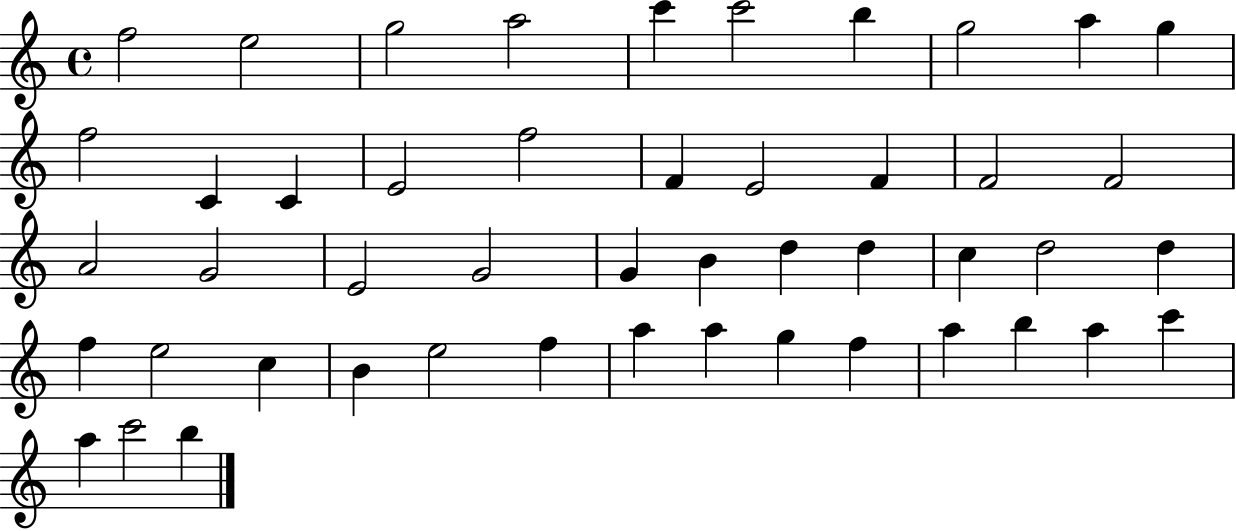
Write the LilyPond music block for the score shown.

{
  \clef treble
  \time 4/4
  \defaultTimeSignature
  \key c \major
  f''2 e''2 | g''2 a''2 | c'''4 c'''2 b''4 | g''2 a''4 g''4 | \break f''2 c'4 c'4 | e'2 f''2 | f'4 e'2 f'4 | f'2 f'2 | \break a'2 g'2 | e'2 g'2 | g'4 b'4 d''4 d''4 | c''4 d''2 d''4 | \break f''4 e''2 c''4 | b'4 e''2 f''4 | a''4 a''4 g''4 f''4 | a''4 b''4 a''4 c'''4 | \break a''4 c'''2 b''4 | \bar "|."
}